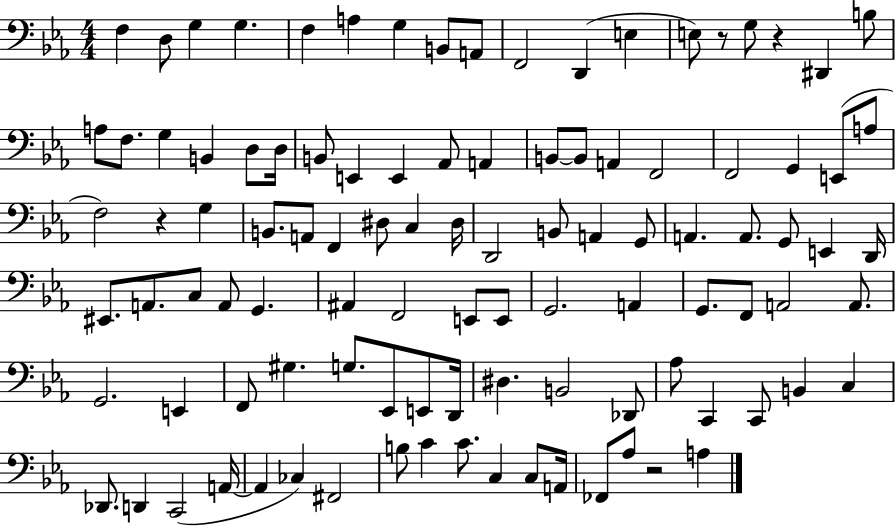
X:1
T:
M:4/4
L:1/8
K:Eb clef=bass
F,2 D, G,2 G,3 | F,2 =A,2 G,2 =B,, =A,, | F,,4 (D,,2 =E,2 | =E,) z G, z2 ^D,,2 =B, |
=A, F,3/2 G,2 =B,,2 D, D,/2 | =B,, =E,,2 =E,,2 A,, =A,,2 | =B,,- =B,, =A,,2 F,,4 | F,,4 G,,2 (=E,, =A, |
F,4) z2 G,2 | =B,,3/2 =A,, F,,2 ^D, C,2 ^D,/2 | D,,4 =B,, =A,,2 G,, | =A,,3 =A,,3/2 G,, =E,,2 D,,/2 |
^E,,3/2 =A,,3/2 C, =A,, G,,3 | ^A,,2 F,,4 =E,, =E,, | G,,6 =A,,2 | G,,3/2 F,, =A,,4 =A,,3/2 |
G,,6 =E,,2 | F,, ^G,3 =G,3/2 E,, =E,, D,,/2 | ^D,3 =B,,4 _D,, | A, C,,2 C,, =B,,2 C,2 |
_D,,3/2 =D,,2 (C,,4 =A,,/2- | =A,,2 _C,2) ^F,,4 | =B, C2 C3/2 C,2 C, =A,,/2 | _F,, A, z4 =A,2 |]